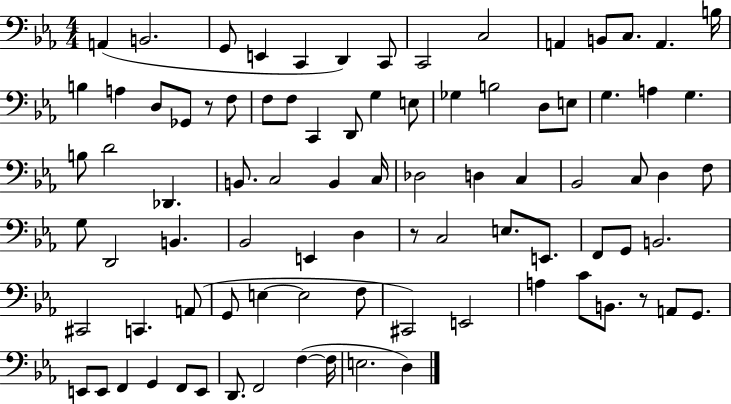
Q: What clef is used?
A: bass